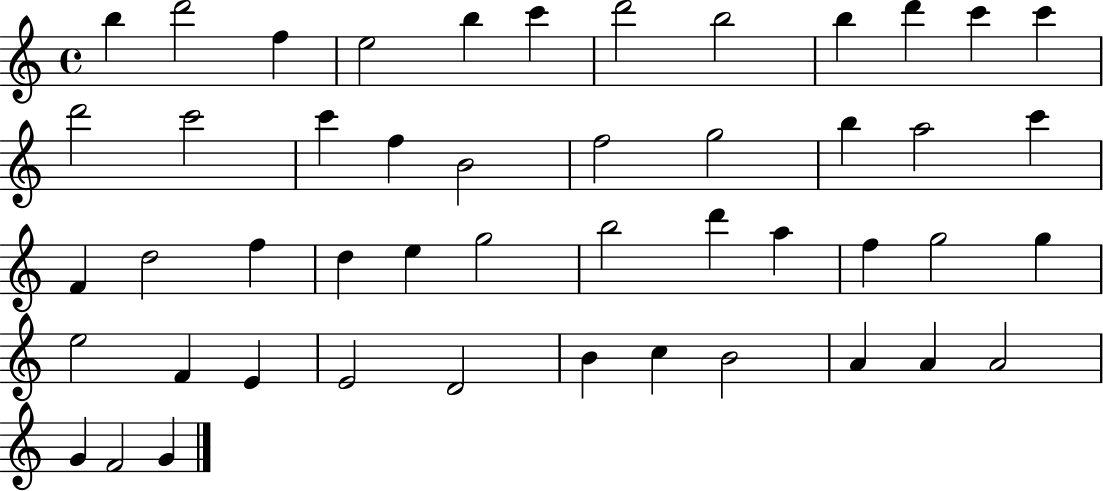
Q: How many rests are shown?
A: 0